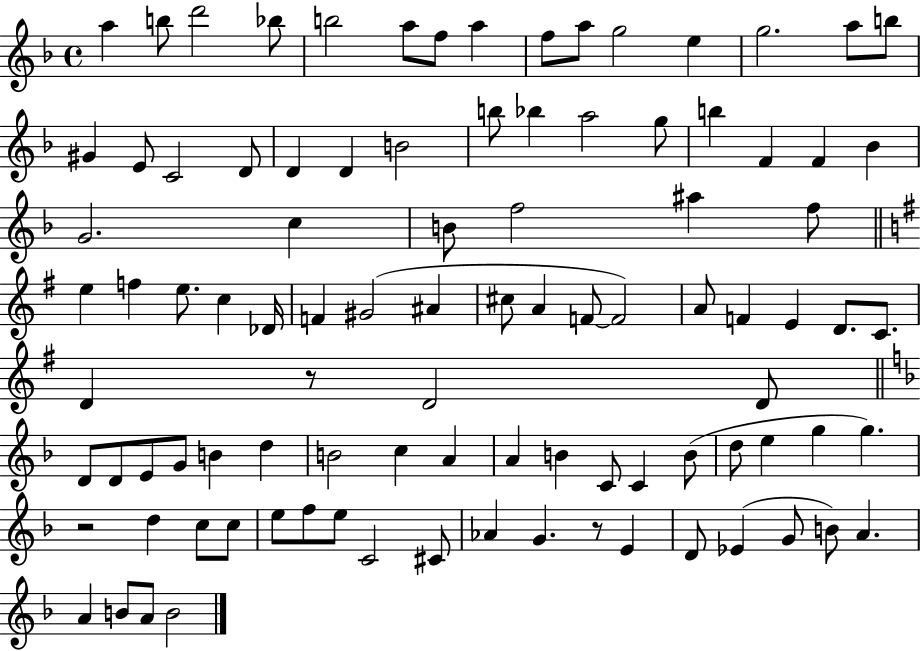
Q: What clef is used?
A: treble